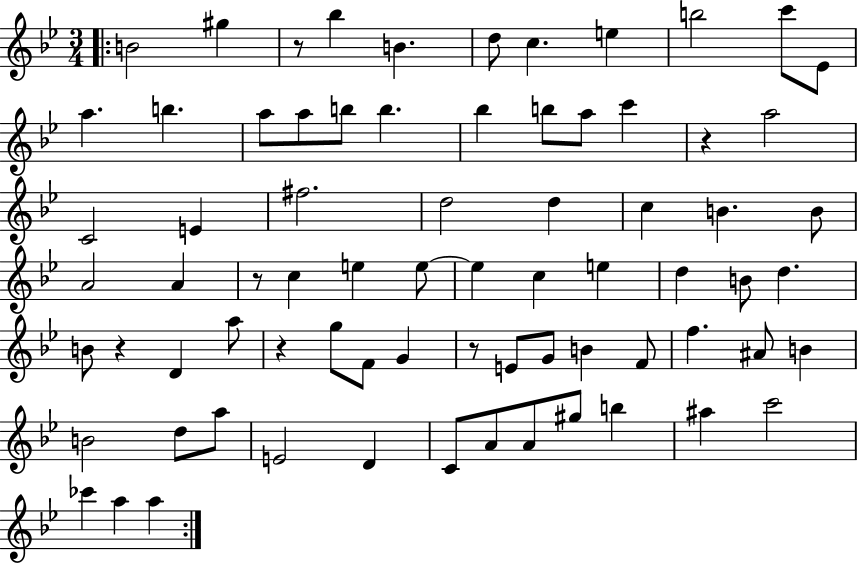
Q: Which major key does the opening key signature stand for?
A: Bb major